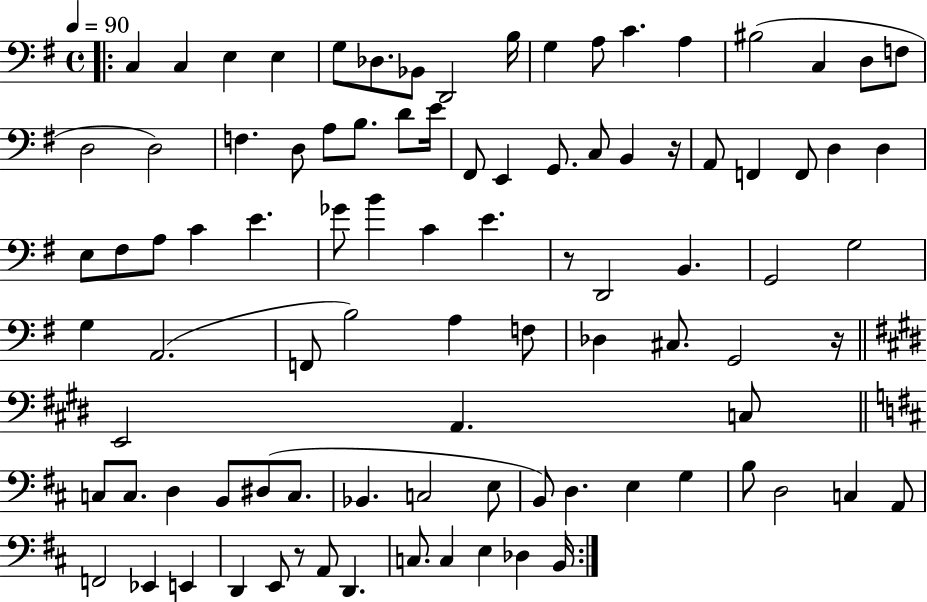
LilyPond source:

{
  \clef bass
  \time 4/4
  \defaultTimeSignature
  \key g \major
  \tempo 4 = 90
  \repeat volta 2 { \bar ".|:" c4 c4 e4 e4 | g8 des8. bes,8 d,2 b16 | g4 a8 c'4. a4 | bis2( c4 d8 f8 | \break d2 d2) | f4. d8 a8 b8. d'8 e'16 | fis,8 e,4 g,8. c8 b,4 r16 | a,8 f,4 f,8 d4 d4 | \break e8 fis8 a8 c'4 e'4. | ges'8 b'4 c'4 e'4. | r8 d,2 b,4. | g,2 g2 | \break g4 a,2.( | f,8 b2) a4 f8 | des4 cis8. g,2 r16 | \bar "||" \break \key e \major e,2 a,4. c8 | \bar "||" \break \key b \minor c8 c8. d4 b,8 dis8( c8. | bes,4. c2 e8 | b,8) d4. e4 g4 | b8 d2 c4 a,8 | \break f,2 ees,4 e,4 | d,4 e,8 r8 a,8 d,4. | c8. c4 e4 des4 b,16 | }
}